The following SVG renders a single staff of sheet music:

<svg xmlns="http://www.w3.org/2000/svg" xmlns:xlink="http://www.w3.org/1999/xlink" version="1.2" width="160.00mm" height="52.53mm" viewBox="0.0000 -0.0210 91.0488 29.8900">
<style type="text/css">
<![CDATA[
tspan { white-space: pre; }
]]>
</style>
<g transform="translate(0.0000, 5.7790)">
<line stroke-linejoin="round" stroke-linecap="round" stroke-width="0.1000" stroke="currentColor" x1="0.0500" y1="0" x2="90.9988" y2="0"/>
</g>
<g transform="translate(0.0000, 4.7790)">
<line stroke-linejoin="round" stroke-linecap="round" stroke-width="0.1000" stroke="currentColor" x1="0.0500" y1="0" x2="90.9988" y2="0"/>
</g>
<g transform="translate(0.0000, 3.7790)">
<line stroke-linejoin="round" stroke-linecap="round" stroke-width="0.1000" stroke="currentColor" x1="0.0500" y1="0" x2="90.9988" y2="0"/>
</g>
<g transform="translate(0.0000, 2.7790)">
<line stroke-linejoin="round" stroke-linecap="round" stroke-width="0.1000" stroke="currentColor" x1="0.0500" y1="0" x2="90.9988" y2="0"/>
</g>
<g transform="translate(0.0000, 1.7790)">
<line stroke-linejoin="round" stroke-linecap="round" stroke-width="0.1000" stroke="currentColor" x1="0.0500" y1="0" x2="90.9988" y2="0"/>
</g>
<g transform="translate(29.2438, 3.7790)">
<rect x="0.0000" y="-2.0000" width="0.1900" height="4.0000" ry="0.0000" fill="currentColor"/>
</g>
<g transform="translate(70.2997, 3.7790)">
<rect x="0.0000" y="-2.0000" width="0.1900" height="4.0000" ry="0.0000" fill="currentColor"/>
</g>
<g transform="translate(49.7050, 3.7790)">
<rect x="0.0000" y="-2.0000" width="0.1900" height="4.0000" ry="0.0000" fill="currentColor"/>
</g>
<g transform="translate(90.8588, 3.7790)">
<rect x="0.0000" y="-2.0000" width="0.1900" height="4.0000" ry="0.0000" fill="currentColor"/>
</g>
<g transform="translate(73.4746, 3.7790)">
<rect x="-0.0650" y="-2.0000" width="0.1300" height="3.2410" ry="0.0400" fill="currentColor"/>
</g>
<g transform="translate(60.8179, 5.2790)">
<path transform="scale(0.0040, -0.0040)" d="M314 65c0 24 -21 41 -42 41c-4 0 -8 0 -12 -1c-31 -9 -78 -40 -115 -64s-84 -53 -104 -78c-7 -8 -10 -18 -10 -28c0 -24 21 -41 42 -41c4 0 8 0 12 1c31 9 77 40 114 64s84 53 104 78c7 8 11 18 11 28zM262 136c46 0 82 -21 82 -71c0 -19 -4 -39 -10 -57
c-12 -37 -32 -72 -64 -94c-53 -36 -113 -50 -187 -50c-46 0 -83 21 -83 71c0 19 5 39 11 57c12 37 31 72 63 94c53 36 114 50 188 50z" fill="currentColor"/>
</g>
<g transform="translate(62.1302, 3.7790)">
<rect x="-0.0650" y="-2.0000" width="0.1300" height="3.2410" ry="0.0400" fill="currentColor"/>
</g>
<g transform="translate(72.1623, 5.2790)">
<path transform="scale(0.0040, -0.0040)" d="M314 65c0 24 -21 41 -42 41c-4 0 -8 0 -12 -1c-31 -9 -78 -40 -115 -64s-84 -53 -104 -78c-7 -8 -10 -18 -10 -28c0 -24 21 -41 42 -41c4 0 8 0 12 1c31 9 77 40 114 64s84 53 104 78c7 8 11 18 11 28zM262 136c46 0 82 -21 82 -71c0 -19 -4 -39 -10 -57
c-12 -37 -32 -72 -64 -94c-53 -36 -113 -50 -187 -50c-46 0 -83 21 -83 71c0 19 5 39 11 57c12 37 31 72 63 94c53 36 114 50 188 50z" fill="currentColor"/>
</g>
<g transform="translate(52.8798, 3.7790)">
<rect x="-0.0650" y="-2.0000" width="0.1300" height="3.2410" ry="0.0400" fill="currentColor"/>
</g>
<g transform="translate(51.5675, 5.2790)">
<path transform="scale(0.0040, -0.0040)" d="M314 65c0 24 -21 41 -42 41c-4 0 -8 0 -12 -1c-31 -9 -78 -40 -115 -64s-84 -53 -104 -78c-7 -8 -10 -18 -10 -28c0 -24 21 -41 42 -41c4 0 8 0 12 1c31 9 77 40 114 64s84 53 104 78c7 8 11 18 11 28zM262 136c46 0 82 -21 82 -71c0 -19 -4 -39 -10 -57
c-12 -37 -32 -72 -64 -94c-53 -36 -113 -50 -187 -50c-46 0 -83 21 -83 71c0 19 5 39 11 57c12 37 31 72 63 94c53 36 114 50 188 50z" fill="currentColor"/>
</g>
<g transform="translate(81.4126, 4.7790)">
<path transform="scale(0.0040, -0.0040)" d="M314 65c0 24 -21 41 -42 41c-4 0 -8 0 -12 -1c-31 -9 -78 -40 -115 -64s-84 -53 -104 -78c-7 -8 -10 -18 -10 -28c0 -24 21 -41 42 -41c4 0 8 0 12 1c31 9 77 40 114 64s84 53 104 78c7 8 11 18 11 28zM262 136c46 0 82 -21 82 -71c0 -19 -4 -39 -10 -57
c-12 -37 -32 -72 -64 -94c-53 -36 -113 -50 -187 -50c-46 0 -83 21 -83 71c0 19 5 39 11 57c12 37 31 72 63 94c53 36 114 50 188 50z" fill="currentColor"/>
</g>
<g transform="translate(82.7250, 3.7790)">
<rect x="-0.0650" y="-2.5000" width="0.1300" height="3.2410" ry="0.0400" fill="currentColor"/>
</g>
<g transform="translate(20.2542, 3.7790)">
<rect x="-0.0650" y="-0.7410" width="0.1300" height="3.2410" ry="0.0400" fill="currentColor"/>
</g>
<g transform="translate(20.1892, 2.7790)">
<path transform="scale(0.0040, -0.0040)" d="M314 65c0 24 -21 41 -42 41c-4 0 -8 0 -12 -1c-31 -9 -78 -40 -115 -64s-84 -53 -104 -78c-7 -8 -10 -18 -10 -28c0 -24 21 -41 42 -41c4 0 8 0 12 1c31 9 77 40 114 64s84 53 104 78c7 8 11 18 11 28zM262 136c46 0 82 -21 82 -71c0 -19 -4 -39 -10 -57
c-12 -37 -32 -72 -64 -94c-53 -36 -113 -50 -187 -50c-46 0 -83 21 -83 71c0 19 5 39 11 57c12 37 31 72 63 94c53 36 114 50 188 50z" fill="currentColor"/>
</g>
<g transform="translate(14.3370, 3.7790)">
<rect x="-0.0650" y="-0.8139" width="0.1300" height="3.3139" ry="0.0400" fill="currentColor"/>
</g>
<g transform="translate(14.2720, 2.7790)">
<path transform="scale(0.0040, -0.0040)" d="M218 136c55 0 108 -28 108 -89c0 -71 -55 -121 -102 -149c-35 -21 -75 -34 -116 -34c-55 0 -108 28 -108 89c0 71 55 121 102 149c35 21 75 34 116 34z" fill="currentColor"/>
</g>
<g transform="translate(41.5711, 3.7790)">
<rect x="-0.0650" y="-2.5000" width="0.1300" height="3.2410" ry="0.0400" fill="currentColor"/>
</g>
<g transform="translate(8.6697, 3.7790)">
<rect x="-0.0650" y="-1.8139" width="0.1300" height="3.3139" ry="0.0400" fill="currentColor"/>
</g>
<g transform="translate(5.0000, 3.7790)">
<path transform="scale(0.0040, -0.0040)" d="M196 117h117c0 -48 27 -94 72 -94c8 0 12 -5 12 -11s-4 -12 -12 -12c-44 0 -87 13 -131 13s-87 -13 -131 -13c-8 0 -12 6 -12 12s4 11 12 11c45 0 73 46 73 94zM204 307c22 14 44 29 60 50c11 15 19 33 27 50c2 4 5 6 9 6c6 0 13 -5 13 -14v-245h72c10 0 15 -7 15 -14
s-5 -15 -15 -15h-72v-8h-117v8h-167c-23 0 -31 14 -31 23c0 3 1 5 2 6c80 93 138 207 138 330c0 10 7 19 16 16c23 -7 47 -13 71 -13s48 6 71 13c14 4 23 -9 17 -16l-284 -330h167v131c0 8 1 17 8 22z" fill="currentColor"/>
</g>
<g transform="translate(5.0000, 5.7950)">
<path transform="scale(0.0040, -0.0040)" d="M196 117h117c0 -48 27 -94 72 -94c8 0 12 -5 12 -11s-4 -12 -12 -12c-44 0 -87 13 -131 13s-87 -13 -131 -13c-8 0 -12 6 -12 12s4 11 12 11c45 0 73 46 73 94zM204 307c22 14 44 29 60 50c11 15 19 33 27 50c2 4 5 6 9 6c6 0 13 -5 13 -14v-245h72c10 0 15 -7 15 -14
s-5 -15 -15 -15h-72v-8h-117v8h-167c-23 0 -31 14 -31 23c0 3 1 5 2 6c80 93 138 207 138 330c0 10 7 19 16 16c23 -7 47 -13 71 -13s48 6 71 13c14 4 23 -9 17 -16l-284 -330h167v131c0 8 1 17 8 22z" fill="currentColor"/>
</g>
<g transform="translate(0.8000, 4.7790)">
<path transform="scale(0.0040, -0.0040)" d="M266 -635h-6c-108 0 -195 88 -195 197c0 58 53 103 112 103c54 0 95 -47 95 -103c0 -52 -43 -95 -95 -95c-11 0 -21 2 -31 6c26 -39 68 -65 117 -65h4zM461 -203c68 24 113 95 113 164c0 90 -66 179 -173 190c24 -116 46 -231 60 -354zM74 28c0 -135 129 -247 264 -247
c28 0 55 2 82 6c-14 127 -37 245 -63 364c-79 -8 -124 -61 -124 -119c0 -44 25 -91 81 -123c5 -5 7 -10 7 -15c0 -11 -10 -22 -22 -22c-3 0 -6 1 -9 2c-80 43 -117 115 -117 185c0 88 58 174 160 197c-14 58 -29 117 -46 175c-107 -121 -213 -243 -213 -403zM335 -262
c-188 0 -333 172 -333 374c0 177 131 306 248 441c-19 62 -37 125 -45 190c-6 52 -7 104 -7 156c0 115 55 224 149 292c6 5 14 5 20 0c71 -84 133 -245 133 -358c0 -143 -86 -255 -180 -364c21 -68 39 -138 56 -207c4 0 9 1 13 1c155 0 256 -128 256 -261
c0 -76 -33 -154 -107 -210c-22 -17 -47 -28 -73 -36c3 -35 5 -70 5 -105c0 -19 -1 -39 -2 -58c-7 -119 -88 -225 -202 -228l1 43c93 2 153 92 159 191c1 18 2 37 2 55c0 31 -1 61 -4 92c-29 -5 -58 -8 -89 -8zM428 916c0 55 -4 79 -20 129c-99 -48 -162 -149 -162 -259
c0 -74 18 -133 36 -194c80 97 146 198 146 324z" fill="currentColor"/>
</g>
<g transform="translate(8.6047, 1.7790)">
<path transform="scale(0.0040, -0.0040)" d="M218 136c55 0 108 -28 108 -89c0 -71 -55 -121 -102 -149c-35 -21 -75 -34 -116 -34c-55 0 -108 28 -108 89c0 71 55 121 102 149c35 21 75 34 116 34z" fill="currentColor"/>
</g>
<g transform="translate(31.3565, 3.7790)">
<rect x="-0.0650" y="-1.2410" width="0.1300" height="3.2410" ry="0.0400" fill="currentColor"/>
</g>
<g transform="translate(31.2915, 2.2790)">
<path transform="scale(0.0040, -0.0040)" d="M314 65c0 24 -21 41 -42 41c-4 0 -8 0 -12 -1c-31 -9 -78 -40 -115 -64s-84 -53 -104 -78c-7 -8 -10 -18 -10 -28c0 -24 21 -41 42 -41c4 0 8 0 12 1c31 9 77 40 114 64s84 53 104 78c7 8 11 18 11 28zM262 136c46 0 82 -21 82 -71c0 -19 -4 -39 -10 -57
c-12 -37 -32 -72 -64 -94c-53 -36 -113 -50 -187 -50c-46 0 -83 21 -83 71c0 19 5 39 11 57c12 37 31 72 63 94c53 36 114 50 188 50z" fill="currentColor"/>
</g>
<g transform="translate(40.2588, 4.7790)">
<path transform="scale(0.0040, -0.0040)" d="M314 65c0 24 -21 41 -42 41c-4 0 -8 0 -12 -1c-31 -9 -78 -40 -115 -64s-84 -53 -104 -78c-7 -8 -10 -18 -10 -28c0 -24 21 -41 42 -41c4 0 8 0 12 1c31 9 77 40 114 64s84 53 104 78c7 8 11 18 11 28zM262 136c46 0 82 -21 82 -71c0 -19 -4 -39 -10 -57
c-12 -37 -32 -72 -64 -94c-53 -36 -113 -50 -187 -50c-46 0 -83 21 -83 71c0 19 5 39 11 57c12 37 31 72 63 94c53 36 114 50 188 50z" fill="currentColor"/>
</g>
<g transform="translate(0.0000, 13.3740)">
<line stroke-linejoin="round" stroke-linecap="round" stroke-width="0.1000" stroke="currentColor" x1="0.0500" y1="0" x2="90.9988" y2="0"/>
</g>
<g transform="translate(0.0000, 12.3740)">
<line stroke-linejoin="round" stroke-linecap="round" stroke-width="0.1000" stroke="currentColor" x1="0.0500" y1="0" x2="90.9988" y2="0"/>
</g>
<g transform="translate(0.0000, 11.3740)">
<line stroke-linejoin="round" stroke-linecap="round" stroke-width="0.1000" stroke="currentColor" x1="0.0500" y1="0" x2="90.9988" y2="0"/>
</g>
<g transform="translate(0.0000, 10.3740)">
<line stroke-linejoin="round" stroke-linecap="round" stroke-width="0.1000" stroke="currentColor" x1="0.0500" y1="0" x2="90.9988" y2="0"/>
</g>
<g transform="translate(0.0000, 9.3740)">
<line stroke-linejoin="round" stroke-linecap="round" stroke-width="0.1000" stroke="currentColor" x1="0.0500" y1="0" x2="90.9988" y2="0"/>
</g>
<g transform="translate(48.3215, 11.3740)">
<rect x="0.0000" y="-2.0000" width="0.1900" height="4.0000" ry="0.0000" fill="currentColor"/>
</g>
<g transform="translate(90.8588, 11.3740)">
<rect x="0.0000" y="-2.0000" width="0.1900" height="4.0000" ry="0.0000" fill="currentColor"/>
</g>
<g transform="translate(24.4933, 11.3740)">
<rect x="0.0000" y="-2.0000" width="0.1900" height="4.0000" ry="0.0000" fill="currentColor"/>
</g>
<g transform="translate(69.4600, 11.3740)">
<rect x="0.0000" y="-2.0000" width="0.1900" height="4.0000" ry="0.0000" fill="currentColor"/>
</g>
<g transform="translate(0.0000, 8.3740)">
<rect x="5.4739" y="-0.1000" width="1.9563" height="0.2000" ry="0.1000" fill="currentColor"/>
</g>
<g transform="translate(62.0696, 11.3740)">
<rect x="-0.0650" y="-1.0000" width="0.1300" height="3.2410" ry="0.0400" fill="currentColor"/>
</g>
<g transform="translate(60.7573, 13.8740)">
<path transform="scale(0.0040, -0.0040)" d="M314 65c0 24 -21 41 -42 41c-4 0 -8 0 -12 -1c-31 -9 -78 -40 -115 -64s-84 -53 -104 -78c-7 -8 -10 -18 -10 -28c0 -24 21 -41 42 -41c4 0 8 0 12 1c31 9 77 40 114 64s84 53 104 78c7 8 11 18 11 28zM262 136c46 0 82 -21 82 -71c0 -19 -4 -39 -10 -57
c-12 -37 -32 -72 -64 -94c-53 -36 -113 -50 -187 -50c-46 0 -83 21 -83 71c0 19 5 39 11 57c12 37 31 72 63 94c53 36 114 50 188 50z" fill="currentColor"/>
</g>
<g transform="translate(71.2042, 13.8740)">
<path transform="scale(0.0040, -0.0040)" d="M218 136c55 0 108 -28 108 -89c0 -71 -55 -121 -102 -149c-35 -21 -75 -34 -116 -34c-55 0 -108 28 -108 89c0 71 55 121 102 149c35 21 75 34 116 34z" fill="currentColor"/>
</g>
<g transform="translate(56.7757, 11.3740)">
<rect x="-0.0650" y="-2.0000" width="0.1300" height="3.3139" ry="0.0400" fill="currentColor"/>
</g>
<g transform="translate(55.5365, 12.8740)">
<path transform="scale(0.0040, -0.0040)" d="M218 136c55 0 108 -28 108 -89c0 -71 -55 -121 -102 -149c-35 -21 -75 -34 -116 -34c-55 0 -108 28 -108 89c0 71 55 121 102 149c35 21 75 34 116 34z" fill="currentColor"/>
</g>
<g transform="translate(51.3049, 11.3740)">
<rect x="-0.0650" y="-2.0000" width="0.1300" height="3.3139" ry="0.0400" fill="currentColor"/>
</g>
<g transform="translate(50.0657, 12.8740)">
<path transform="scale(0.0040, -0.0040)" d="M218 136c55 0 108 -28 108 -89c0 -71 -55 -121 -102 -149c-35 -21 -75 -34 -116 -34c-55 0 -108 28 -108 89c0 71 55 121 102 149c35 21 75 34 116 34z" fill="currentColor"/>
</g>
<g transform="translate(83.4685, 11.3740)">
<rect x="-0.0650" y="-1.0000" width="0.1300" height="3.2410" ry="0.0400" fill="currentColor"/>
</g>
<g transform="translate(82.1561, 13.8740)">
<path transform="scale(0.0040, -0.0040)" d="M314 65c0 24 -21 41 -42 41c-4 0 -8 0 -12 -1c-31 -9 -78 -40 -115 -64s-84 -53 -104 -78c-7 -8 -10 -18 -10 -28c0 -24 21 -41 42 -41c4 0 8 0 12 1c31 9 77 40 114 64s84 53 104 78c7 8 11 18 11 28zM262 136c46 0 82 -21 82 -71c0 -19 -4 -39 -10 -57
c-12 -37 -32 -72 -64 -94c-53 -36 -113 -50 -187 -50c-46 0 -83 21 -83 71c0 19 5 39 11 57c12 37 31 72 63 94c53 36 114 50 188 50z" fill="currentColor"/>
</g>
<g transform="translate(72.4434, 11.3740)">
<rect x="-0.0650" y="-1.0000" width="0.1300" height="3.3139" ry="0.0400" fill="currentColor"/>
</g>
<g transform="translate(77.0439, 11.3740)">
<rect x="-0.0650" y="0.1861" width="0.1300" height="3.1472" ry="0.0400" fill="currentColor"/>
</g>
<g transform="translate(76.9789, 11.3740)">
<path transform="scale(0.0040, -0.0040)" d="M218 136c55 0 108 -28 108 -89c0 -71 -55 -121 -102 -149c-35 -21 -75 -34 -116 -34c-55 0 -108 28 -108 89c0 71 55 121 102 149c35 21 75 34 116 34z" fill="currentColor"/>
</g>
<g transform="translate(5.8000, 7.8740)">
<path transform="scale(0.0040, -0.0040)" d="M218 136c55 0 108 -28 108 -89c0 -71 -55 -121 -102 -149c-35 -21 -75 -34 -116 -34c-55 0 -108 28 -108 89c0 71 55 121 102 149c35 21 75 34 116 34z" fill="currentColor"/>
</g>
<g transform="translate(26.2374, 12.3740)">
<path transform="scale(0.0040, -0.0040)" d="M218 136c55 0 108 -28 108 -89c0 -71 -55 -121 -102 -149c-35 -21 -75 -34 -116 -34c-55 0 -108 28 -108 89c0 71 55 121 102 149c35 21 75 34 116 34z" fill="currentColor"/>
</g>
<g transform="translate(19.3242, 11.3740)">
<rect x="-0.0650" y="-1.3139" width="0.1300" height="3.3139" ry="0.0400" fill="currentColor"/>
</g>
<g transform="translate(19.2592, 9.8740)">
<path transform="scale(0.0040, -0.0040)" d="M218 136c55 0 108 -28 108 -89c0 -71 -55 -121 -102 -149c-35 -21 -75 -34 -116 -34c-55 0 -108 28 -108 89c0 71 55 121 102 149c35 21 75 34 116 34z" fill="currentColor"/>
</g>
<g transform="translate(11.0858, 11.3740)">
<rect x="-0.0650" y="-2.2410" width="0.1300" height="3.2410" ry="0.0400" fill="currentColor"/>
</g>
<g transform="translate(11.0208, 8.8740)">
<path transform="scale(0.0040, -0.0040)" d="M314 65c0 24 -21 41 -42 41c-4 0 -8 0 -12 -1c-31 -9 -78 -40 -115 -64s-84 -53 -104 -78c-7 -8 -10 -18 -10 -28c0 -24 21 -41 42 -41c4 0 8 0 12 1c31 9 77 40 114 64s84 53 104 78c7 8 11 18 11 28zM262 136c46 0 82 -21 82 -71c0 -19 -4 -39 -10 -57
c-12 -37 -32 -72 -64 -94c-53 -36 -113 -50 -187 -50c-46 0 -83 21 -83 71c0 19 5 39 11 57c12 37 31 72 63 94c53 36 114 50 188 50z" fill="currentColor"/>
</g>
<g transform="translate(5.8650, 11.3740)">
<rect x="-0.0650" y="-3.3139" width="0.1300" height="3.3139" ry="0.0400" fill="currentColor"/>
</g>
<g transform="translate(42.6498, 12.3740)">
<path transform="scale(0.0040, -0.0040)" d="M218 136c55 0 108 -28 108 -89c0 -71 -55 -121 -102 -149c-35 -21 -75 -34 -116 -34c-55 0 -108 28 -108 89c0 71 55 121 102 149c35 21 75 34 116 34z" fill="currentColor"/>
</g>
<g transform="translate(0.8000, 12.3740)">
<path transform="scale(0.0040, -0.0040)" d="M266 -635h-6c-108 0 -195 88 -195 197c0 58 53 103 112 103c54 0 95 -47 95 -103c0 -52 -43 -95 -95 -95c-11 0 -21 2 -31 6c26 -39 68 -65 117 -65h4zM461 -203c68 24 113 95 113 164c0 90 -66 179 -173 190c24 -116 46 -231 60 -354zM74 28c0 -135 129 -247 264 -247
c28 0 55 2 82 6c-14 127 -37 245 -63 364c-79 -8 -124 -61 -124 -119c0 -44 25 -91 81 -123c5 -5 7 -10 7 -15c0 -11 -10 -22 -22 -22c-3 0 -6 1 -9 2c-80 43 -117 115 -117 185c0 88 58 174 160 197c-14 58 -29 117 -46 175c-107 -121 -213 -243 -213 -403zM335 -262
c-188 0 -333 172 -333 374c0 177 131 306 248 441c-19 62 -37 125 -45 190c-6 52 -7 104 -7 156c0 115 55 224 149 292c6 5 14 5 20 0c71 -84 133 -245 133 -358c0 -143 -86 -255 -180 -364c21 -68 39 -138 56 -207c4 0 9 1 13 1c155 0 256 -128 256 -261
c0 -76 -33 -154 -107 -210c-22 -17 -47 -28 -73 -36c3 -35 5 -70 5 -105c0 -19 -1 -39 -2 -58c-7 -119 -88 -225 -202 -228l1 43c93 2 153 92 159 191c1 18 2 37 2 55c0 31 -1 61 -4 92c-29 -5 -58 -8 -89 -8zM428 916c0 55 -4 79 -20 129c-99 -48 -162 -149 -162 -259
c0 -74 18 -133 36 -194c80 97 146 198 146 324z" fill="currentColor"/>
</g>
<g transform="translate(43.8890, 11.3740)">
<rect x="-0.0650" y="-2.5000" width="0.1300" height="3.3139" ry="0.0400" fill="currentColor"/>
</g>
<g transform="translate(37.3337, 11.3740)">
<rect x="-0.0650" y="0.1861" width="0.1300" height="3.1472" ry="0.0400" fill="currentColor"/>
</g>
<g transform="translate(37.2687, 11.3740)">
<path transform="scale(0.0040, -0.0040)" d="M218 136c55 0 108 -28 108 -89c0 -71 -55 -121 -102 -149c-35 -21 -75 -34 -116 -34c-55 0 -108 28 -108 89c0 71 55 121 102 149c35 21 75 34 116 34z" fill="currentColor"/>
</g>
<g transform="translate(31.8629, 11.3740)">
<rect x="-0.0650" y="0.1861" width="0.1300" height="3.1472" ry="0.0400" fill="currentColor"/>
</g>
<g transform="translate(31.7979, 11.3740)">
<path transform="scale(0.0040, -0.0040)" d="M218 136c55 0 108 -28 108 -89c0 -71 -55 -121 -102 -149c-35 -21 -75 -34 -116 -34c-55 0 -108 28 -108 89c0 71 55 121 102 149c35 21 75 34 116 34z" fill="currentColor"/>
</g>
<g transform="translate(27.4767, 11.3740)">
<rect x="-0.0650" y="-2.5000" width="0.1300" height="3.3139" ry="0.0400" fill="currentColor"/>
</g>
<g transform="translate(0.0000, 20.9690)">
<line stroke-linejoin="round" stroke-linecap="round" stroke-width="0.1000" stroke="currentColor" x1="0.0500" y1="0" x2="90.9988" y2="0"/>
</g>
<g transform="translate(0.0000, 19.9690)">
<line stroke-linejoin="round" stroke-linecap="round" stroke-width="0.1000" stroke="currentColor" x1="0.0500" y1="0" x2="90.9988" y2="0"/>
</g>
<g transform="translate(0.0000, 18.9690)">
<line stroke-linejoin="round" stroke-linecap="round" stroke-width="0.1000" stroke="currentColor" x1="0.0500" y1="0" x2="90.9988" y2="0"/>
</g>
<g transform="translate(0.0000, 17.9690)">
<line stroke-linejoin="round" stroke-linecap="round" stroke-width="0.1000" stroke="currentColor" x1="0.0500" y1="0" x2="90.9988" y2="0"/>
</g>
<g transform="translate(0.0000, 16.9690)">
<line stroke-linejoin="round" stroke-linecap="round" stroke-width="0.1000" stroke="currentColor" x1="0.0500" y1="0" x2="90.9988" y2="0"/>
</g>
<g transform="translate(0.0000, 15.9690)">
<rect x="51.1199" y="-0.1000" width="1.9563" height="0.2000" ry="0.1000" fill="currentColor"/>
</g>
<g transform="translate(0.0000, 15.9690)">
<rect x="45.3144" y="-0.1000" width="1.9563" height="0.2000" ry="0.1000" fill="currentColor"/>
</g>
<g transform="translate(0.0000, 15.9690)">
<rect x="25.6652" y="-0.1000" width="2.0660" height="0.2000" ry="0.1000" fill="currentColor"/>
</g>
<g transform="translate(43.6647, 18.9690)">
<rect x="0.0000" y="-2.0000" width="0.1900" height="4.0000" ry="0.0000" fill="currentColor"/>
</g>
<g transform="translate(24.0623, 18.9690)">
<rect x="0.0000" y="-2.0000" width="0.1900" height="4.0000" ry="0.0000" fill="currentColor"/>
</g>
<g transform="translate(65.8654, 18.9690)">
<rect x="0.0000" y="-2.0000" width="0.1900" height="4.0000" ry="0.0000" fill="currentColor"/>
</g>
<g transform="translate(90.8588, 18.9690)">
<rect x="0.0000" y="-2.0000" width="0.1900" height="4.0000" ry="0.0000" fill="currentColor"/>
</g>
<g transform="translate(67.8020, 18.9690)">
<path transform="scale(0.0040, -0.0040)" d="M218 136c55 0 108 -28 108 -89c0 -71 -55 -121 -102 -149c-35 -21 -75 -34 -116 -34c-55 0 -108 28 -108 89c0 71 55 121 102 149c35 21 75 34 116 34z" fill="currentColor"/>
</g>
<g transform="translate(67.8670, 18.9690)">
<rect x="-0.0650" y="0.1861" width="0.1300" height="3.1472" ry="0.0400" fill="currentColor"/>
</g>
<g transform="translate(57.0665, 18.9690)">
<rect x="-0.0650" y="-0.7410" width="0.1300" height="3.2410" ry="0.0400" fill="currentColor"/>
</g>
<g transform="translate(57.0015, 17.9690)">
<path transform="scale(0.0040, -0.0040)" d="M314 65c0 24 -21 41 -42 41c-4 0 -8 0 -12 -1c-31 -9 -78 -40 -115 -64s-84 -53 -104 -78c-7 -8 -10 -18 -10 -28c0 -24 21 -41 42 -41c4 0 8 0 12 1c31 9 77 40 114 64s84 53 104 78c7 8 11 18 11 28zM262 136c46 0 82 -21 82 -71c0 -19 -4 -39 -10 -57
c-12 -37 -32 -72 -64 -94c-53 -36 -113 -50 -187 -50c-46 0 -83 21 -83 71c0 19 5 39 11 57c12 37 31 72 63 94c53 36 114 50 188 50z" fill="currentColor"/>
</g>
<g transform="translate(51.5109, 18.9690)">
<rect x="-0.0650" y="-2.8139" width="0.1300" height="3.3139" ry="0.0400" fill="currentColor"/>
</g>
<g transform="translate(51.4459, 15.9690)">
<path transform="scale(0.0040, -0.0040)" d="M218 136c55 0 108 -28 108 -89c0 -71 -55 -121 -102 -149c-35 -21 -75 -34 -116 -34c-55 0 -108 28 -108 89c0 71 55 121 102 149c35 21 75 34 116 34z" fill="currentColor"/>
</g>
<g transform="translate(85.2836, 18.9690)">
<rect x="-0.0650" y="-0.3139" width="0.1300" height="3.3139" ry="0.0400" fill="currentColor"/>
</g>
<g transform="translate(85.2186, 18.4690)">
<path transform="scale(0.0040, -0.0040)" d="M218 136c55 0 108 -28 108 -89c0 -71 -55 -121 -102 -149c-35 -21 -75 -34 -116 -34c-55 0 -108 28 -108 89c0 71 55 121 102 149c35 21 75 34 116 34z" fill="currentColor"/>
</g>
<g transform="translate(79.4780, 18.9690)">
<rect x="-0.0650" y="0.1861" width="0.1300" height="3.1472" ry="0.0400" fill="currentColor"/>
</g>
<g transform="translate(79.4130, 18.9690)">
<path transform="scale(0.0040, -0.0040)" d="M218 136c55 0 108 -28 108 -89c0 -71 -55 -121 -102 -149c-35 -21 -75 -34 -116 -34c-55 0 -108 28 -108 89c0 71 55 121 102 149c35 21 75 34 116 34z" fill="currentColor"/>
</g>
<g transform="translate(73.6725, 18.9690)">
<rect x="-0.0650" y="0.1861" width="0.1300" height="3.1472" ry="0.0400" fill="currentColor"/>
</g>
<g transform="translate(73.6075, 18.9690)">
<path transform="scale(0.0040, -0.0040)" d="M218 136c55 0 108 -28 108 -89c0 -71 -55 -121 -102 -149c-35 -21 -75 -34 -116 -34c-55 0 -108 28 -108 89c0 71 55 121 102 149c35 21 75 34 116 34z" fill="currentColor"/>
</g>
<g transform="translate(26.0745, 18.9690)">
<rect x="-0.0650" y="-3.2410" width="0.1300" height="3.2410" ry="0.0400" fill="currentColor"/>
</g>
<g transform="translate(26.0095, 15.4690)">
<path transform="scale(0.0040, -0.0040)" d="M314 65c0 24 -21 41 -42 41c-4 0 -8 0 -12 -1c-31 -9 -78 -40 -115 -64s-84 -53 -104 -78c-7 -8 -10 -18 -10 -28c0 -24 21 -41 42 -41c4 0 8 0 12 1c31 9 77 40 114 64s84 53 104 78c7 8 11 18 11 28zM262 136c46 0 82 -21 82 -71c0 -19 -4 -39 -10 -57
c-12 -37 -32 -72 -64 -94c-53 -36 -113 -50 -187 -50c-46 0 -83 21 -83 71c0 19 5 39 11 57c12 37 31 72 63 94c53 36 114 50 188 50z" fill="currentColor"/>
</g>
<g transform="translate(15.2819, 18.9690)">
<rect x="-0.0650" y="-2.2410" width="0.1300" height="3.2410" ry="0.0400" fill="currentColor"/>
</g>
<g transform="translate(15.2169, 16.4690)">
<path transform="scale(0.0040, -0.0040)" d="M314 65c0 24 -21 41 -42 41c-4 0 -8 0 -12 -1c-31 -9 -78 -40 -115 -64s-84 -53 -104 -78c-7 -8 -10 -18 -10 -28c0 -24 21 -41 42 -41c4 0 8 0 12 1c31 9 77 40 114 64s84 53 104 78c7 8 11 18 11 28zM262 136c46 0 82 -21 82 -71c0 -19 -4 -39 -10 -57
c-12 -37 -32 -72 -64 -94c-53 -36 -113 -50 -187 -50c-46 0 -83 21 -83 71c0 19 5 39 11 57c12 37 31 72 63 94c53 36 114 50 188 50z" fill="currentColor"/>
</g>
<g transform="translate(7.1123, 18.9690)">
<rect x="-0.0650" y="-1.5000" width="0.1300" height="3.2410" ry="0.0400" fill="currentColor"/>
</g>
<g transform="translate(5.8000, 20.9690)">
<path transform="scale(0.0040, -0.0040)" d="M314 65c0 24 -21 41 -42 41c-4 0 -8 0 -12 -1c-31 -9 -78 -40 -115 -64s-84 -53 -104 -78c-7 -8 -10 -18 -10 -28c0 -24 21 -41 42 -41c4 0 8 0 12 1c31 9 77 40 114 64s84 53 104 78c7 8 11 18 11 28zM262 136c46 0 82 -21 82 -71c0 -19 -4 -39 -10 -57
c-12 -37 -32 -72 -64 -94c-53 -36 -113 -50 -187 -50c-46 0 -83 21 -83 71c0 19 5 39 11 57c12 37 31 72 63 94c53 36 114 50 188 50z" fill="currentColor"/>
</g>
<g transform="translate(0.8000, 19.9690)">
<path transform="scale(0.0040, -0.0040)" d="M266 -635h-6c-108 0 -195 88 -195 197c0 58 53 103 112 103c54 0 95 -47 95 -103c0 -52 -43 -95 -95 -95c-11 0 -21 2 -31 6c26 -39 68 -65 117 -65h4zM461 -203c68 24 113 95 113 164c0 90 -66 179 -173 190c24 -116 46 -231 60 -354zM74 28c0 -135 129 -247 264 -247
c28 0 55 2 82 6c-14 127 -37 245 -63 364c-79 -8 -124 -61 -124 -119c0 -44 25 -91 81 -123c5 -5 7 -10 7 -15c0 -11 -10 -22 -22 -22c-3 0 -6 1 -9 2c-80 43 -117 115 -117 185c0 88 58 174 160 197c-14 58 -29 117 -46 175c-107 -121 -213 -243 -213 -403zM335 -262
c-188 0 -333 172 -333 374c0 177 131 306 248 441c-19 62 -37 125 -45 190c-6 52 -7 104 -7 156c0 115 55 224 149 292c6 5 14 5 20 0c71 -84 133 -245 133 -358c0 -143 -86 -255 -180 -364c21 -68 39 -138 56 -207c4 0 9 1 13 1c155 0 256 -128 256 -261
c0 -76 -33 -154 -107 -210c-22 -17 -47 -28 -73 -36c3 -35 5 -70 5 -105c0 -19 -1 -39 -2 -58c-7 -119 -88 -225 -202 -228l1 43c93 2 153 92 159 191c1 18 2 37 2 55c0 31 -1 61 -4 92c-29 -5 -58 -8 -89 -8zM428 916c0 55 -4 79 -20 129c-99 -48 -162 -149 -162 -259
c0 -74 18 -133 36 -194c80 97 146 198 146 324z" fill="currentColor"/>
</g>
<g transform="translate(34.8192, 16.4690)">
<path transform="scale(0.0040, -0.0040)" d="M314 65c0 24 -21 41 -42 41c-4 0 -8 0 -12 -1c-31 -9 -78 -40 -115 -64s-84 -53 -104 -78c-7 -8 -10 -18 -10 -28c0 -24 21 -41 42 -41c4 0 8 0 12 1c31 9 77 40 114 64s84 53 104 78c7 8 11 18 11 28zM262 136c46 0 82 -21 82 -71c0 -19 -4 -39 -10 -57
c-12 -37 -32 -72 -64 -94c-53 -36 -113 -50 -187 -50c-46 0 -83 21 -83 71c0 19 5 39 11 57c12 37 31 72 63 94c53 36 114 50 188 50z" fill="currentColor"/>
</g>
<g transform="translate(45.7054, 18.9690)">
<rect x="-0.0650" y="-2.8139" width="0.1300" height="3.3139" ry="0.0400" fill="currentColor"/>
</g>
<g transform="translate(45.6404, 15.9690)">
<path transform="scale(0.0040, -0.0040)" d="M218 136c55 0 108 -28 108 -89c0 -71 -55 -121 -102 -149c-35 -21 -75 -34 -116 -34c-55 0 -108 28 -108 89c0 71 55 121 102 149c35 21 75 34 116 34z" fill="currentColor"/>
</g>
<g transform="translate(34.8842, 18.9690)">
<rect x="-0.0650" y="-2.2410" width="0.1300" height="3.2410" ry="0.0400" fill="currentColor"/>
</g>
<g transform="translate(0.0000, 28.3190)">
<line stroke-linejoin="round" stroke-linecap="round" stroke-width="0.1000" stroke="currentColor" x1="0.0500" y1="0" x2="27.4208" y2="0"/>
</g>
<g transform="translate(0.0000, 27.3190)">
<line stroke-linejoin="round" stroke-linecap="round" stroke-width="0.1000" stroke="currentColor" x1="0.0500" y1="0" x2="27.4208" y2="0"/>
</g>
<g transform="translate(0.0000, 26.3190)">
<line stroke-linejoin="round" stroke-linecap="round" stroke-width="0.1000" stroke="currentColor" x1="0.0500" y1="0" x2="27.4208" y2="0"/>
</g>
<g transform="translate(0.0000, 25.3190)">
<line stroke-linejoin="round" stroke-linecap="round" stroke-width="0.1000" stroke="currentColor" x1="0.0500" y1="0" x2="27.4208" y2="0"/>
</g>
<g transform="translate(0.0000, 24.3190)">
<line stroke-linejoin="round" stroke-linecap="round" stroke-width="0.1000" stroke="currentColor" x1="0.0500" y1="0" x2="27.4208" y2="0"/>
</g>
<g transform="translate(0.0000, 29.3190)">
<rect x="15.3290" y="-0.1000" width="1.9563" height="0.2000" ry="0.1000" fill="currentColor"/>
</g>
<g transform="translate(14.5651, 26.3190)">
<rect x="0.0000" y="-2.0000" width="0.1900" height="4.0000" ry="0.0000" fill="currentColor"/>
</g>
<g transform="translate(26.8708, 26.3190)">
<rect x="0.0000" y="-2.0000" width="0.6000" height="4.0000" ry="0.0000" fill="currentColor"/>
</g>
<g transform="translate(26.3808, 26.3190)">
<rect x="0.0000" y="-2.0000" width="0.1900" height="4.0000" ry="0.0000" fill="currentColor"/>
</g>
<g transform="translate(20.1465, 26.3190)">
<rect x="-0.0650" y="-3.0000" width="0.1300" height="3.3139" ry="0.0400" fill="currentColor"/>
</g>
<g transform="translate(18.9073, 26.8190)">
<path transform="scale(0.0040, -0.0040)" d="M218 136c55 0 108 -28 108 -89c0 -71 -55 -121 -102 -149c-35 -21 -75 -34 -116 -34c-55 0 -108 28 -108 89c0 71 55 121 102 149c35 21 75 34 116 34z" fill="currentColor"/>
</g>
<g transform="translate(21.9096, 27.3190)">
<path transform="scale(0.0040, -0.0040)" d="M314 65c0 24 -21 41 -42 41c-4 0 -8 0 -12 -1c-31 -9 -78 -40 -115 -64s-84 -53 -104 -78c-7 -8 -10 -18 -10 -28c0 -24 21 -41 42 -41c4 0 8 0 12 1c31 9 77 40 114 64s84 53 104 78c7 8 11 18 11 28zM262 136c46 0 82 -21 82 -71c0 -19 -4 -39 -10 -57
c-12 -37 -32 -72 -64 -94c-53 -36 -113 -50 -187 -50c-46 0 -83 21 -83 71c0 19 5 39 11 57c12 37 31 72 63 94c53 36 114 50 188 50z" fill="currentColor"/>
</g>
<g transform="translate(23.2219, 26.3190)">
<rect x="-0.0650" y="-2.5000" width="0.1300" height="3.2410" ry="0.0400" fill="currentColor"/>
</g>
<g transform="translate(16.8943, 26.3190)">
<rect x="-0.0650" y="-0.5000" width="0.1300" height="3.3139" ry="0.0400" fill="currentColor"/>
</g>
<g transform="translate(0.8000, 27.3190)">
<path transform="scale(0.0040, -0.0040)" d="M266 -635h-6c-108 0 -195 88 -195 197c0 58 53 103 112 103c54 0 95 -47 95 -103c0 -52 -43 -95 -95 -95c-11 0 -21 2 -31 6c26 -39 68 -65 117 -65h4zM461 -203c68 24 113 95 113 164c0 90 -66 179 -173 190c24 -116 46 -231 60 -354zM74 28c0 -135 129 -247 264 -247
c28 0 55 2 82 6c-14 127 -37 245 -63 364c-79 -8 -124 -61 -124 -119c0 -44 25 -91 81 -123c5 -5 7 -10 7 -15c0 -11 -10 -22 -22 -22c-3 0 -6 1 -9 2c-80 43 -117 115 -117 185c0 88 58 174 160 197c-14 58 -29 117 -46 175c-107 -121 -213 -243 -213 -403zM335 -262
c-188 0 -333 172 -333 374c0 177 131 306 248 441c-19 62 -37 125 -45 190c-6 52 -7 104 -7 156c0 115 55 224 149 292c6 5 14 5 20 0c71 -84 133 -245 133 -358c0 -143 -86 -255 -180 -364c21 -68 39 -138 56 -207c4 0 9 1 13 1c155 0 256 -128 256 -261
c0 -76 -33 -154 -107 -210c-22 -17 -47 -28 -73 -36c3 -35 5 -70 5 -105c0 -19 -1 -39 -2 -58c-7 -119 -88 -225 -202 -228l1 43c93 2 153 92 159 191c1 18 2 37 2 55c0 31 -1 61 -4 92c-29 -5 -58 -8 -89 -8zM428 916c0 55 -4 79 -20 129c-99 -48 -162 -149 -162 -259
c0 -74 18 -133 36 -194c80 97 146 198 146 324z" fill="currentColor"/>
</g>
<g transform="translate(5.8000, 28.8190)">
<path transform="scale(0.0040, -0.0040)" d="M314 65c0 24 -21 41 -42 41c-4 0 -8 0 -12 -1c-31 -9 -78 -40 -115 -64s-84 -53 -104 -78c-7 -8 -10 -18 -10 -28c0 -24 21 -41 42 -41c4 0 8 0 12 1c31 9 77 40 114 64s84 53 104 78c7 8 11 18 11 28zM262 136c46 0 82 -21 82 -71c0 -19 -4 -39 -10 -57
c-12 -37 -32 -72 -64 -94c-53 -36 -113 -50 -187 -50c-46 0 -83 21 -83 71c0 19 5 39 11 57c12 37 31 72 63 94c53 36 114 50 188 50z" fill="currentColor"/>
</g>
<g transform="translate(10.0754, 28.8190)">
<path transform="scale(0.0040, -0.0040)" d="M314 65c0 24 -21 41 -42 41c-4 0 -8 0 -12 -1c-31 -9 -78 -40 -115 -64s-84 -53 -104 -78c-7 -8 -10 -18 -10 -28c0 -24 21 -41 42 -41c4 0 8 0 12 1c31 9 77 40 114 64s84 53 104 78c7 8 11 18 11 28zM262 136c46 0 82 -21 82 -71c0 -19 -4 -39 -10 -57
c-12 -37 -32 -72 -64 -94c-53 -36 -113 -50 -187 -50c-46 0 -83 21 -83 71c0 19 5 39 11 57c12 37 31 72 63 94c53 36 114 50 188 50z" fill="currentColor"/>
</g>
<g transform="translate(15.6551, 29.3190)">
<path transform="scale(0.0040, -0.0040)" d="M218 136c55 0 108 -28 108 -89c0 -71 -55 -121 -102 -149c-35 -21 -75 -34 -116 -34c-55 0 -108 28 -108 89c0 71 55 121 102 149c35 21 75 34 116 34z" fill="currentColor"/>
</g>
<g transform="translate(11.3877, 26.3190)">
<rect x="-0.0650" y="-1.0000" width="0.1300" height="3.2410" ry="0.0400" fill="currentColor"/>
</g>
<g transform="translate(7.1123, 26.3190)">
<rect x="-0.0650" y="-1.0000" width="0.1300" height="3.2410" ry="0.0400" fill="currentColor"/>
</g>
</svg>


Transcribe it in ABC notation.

X:1
T:
M:4/4
L:1/8
K:C
f2 d2 d4 | e4 G4 | F4 F4 | F4 G4 |
b2 g4 e2 | G2 B2 B2 G2 | F2 F2 D4 | D2 B2 D4 |
E4 g4 | b4 g4 | a2 a2 d4 | B2 B2 B2 c2 |
D4 D4 | C2 A2 G4 |]